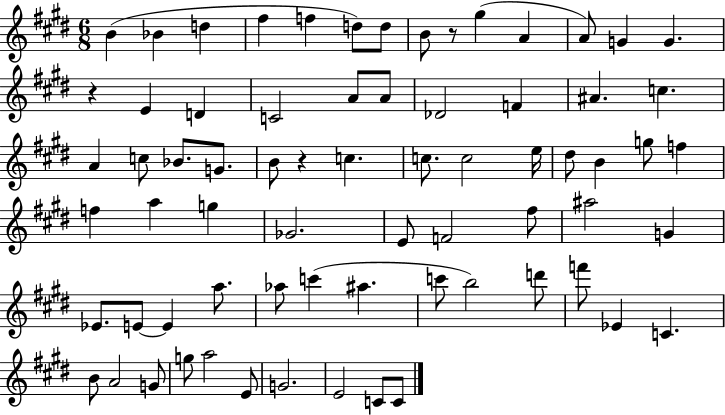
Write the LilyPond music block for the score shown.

{
  \clef treble
  \numericTimeSignature
  \time 6/8
  \key e \major
  b'4( bes'4 d''4 | fis''4 f''4 d''8) d''8 | b'8 r8 gis''4( a'4 | a'8) g'4 g'4. | \break r4 e'4 d'4 | c'2 a'8 a'8 | des'2 f'4 | ais'4. c''4. | \break a'4 c''8 bes'8. g'8. | b'8 r4 c''4. | c''8. c''2 e''16 | dis''8 b'4 g''8 f''4 | \break f''4 a''4 g''4 | ges'2. | e'8 f'2 fis''8 | ais''2 g'4 | \break ees'8. e'8~ e'4 a''8. | aes''8 c'''4( ais''4. | c'''8 b''2) d'''8 | f'''8 ees'4 c'4. | \break b'8 a'2 g'8 | g''8 a''2 e'8 | g'2. | e'2 c'8 c'8 | \break \bar "|."
}